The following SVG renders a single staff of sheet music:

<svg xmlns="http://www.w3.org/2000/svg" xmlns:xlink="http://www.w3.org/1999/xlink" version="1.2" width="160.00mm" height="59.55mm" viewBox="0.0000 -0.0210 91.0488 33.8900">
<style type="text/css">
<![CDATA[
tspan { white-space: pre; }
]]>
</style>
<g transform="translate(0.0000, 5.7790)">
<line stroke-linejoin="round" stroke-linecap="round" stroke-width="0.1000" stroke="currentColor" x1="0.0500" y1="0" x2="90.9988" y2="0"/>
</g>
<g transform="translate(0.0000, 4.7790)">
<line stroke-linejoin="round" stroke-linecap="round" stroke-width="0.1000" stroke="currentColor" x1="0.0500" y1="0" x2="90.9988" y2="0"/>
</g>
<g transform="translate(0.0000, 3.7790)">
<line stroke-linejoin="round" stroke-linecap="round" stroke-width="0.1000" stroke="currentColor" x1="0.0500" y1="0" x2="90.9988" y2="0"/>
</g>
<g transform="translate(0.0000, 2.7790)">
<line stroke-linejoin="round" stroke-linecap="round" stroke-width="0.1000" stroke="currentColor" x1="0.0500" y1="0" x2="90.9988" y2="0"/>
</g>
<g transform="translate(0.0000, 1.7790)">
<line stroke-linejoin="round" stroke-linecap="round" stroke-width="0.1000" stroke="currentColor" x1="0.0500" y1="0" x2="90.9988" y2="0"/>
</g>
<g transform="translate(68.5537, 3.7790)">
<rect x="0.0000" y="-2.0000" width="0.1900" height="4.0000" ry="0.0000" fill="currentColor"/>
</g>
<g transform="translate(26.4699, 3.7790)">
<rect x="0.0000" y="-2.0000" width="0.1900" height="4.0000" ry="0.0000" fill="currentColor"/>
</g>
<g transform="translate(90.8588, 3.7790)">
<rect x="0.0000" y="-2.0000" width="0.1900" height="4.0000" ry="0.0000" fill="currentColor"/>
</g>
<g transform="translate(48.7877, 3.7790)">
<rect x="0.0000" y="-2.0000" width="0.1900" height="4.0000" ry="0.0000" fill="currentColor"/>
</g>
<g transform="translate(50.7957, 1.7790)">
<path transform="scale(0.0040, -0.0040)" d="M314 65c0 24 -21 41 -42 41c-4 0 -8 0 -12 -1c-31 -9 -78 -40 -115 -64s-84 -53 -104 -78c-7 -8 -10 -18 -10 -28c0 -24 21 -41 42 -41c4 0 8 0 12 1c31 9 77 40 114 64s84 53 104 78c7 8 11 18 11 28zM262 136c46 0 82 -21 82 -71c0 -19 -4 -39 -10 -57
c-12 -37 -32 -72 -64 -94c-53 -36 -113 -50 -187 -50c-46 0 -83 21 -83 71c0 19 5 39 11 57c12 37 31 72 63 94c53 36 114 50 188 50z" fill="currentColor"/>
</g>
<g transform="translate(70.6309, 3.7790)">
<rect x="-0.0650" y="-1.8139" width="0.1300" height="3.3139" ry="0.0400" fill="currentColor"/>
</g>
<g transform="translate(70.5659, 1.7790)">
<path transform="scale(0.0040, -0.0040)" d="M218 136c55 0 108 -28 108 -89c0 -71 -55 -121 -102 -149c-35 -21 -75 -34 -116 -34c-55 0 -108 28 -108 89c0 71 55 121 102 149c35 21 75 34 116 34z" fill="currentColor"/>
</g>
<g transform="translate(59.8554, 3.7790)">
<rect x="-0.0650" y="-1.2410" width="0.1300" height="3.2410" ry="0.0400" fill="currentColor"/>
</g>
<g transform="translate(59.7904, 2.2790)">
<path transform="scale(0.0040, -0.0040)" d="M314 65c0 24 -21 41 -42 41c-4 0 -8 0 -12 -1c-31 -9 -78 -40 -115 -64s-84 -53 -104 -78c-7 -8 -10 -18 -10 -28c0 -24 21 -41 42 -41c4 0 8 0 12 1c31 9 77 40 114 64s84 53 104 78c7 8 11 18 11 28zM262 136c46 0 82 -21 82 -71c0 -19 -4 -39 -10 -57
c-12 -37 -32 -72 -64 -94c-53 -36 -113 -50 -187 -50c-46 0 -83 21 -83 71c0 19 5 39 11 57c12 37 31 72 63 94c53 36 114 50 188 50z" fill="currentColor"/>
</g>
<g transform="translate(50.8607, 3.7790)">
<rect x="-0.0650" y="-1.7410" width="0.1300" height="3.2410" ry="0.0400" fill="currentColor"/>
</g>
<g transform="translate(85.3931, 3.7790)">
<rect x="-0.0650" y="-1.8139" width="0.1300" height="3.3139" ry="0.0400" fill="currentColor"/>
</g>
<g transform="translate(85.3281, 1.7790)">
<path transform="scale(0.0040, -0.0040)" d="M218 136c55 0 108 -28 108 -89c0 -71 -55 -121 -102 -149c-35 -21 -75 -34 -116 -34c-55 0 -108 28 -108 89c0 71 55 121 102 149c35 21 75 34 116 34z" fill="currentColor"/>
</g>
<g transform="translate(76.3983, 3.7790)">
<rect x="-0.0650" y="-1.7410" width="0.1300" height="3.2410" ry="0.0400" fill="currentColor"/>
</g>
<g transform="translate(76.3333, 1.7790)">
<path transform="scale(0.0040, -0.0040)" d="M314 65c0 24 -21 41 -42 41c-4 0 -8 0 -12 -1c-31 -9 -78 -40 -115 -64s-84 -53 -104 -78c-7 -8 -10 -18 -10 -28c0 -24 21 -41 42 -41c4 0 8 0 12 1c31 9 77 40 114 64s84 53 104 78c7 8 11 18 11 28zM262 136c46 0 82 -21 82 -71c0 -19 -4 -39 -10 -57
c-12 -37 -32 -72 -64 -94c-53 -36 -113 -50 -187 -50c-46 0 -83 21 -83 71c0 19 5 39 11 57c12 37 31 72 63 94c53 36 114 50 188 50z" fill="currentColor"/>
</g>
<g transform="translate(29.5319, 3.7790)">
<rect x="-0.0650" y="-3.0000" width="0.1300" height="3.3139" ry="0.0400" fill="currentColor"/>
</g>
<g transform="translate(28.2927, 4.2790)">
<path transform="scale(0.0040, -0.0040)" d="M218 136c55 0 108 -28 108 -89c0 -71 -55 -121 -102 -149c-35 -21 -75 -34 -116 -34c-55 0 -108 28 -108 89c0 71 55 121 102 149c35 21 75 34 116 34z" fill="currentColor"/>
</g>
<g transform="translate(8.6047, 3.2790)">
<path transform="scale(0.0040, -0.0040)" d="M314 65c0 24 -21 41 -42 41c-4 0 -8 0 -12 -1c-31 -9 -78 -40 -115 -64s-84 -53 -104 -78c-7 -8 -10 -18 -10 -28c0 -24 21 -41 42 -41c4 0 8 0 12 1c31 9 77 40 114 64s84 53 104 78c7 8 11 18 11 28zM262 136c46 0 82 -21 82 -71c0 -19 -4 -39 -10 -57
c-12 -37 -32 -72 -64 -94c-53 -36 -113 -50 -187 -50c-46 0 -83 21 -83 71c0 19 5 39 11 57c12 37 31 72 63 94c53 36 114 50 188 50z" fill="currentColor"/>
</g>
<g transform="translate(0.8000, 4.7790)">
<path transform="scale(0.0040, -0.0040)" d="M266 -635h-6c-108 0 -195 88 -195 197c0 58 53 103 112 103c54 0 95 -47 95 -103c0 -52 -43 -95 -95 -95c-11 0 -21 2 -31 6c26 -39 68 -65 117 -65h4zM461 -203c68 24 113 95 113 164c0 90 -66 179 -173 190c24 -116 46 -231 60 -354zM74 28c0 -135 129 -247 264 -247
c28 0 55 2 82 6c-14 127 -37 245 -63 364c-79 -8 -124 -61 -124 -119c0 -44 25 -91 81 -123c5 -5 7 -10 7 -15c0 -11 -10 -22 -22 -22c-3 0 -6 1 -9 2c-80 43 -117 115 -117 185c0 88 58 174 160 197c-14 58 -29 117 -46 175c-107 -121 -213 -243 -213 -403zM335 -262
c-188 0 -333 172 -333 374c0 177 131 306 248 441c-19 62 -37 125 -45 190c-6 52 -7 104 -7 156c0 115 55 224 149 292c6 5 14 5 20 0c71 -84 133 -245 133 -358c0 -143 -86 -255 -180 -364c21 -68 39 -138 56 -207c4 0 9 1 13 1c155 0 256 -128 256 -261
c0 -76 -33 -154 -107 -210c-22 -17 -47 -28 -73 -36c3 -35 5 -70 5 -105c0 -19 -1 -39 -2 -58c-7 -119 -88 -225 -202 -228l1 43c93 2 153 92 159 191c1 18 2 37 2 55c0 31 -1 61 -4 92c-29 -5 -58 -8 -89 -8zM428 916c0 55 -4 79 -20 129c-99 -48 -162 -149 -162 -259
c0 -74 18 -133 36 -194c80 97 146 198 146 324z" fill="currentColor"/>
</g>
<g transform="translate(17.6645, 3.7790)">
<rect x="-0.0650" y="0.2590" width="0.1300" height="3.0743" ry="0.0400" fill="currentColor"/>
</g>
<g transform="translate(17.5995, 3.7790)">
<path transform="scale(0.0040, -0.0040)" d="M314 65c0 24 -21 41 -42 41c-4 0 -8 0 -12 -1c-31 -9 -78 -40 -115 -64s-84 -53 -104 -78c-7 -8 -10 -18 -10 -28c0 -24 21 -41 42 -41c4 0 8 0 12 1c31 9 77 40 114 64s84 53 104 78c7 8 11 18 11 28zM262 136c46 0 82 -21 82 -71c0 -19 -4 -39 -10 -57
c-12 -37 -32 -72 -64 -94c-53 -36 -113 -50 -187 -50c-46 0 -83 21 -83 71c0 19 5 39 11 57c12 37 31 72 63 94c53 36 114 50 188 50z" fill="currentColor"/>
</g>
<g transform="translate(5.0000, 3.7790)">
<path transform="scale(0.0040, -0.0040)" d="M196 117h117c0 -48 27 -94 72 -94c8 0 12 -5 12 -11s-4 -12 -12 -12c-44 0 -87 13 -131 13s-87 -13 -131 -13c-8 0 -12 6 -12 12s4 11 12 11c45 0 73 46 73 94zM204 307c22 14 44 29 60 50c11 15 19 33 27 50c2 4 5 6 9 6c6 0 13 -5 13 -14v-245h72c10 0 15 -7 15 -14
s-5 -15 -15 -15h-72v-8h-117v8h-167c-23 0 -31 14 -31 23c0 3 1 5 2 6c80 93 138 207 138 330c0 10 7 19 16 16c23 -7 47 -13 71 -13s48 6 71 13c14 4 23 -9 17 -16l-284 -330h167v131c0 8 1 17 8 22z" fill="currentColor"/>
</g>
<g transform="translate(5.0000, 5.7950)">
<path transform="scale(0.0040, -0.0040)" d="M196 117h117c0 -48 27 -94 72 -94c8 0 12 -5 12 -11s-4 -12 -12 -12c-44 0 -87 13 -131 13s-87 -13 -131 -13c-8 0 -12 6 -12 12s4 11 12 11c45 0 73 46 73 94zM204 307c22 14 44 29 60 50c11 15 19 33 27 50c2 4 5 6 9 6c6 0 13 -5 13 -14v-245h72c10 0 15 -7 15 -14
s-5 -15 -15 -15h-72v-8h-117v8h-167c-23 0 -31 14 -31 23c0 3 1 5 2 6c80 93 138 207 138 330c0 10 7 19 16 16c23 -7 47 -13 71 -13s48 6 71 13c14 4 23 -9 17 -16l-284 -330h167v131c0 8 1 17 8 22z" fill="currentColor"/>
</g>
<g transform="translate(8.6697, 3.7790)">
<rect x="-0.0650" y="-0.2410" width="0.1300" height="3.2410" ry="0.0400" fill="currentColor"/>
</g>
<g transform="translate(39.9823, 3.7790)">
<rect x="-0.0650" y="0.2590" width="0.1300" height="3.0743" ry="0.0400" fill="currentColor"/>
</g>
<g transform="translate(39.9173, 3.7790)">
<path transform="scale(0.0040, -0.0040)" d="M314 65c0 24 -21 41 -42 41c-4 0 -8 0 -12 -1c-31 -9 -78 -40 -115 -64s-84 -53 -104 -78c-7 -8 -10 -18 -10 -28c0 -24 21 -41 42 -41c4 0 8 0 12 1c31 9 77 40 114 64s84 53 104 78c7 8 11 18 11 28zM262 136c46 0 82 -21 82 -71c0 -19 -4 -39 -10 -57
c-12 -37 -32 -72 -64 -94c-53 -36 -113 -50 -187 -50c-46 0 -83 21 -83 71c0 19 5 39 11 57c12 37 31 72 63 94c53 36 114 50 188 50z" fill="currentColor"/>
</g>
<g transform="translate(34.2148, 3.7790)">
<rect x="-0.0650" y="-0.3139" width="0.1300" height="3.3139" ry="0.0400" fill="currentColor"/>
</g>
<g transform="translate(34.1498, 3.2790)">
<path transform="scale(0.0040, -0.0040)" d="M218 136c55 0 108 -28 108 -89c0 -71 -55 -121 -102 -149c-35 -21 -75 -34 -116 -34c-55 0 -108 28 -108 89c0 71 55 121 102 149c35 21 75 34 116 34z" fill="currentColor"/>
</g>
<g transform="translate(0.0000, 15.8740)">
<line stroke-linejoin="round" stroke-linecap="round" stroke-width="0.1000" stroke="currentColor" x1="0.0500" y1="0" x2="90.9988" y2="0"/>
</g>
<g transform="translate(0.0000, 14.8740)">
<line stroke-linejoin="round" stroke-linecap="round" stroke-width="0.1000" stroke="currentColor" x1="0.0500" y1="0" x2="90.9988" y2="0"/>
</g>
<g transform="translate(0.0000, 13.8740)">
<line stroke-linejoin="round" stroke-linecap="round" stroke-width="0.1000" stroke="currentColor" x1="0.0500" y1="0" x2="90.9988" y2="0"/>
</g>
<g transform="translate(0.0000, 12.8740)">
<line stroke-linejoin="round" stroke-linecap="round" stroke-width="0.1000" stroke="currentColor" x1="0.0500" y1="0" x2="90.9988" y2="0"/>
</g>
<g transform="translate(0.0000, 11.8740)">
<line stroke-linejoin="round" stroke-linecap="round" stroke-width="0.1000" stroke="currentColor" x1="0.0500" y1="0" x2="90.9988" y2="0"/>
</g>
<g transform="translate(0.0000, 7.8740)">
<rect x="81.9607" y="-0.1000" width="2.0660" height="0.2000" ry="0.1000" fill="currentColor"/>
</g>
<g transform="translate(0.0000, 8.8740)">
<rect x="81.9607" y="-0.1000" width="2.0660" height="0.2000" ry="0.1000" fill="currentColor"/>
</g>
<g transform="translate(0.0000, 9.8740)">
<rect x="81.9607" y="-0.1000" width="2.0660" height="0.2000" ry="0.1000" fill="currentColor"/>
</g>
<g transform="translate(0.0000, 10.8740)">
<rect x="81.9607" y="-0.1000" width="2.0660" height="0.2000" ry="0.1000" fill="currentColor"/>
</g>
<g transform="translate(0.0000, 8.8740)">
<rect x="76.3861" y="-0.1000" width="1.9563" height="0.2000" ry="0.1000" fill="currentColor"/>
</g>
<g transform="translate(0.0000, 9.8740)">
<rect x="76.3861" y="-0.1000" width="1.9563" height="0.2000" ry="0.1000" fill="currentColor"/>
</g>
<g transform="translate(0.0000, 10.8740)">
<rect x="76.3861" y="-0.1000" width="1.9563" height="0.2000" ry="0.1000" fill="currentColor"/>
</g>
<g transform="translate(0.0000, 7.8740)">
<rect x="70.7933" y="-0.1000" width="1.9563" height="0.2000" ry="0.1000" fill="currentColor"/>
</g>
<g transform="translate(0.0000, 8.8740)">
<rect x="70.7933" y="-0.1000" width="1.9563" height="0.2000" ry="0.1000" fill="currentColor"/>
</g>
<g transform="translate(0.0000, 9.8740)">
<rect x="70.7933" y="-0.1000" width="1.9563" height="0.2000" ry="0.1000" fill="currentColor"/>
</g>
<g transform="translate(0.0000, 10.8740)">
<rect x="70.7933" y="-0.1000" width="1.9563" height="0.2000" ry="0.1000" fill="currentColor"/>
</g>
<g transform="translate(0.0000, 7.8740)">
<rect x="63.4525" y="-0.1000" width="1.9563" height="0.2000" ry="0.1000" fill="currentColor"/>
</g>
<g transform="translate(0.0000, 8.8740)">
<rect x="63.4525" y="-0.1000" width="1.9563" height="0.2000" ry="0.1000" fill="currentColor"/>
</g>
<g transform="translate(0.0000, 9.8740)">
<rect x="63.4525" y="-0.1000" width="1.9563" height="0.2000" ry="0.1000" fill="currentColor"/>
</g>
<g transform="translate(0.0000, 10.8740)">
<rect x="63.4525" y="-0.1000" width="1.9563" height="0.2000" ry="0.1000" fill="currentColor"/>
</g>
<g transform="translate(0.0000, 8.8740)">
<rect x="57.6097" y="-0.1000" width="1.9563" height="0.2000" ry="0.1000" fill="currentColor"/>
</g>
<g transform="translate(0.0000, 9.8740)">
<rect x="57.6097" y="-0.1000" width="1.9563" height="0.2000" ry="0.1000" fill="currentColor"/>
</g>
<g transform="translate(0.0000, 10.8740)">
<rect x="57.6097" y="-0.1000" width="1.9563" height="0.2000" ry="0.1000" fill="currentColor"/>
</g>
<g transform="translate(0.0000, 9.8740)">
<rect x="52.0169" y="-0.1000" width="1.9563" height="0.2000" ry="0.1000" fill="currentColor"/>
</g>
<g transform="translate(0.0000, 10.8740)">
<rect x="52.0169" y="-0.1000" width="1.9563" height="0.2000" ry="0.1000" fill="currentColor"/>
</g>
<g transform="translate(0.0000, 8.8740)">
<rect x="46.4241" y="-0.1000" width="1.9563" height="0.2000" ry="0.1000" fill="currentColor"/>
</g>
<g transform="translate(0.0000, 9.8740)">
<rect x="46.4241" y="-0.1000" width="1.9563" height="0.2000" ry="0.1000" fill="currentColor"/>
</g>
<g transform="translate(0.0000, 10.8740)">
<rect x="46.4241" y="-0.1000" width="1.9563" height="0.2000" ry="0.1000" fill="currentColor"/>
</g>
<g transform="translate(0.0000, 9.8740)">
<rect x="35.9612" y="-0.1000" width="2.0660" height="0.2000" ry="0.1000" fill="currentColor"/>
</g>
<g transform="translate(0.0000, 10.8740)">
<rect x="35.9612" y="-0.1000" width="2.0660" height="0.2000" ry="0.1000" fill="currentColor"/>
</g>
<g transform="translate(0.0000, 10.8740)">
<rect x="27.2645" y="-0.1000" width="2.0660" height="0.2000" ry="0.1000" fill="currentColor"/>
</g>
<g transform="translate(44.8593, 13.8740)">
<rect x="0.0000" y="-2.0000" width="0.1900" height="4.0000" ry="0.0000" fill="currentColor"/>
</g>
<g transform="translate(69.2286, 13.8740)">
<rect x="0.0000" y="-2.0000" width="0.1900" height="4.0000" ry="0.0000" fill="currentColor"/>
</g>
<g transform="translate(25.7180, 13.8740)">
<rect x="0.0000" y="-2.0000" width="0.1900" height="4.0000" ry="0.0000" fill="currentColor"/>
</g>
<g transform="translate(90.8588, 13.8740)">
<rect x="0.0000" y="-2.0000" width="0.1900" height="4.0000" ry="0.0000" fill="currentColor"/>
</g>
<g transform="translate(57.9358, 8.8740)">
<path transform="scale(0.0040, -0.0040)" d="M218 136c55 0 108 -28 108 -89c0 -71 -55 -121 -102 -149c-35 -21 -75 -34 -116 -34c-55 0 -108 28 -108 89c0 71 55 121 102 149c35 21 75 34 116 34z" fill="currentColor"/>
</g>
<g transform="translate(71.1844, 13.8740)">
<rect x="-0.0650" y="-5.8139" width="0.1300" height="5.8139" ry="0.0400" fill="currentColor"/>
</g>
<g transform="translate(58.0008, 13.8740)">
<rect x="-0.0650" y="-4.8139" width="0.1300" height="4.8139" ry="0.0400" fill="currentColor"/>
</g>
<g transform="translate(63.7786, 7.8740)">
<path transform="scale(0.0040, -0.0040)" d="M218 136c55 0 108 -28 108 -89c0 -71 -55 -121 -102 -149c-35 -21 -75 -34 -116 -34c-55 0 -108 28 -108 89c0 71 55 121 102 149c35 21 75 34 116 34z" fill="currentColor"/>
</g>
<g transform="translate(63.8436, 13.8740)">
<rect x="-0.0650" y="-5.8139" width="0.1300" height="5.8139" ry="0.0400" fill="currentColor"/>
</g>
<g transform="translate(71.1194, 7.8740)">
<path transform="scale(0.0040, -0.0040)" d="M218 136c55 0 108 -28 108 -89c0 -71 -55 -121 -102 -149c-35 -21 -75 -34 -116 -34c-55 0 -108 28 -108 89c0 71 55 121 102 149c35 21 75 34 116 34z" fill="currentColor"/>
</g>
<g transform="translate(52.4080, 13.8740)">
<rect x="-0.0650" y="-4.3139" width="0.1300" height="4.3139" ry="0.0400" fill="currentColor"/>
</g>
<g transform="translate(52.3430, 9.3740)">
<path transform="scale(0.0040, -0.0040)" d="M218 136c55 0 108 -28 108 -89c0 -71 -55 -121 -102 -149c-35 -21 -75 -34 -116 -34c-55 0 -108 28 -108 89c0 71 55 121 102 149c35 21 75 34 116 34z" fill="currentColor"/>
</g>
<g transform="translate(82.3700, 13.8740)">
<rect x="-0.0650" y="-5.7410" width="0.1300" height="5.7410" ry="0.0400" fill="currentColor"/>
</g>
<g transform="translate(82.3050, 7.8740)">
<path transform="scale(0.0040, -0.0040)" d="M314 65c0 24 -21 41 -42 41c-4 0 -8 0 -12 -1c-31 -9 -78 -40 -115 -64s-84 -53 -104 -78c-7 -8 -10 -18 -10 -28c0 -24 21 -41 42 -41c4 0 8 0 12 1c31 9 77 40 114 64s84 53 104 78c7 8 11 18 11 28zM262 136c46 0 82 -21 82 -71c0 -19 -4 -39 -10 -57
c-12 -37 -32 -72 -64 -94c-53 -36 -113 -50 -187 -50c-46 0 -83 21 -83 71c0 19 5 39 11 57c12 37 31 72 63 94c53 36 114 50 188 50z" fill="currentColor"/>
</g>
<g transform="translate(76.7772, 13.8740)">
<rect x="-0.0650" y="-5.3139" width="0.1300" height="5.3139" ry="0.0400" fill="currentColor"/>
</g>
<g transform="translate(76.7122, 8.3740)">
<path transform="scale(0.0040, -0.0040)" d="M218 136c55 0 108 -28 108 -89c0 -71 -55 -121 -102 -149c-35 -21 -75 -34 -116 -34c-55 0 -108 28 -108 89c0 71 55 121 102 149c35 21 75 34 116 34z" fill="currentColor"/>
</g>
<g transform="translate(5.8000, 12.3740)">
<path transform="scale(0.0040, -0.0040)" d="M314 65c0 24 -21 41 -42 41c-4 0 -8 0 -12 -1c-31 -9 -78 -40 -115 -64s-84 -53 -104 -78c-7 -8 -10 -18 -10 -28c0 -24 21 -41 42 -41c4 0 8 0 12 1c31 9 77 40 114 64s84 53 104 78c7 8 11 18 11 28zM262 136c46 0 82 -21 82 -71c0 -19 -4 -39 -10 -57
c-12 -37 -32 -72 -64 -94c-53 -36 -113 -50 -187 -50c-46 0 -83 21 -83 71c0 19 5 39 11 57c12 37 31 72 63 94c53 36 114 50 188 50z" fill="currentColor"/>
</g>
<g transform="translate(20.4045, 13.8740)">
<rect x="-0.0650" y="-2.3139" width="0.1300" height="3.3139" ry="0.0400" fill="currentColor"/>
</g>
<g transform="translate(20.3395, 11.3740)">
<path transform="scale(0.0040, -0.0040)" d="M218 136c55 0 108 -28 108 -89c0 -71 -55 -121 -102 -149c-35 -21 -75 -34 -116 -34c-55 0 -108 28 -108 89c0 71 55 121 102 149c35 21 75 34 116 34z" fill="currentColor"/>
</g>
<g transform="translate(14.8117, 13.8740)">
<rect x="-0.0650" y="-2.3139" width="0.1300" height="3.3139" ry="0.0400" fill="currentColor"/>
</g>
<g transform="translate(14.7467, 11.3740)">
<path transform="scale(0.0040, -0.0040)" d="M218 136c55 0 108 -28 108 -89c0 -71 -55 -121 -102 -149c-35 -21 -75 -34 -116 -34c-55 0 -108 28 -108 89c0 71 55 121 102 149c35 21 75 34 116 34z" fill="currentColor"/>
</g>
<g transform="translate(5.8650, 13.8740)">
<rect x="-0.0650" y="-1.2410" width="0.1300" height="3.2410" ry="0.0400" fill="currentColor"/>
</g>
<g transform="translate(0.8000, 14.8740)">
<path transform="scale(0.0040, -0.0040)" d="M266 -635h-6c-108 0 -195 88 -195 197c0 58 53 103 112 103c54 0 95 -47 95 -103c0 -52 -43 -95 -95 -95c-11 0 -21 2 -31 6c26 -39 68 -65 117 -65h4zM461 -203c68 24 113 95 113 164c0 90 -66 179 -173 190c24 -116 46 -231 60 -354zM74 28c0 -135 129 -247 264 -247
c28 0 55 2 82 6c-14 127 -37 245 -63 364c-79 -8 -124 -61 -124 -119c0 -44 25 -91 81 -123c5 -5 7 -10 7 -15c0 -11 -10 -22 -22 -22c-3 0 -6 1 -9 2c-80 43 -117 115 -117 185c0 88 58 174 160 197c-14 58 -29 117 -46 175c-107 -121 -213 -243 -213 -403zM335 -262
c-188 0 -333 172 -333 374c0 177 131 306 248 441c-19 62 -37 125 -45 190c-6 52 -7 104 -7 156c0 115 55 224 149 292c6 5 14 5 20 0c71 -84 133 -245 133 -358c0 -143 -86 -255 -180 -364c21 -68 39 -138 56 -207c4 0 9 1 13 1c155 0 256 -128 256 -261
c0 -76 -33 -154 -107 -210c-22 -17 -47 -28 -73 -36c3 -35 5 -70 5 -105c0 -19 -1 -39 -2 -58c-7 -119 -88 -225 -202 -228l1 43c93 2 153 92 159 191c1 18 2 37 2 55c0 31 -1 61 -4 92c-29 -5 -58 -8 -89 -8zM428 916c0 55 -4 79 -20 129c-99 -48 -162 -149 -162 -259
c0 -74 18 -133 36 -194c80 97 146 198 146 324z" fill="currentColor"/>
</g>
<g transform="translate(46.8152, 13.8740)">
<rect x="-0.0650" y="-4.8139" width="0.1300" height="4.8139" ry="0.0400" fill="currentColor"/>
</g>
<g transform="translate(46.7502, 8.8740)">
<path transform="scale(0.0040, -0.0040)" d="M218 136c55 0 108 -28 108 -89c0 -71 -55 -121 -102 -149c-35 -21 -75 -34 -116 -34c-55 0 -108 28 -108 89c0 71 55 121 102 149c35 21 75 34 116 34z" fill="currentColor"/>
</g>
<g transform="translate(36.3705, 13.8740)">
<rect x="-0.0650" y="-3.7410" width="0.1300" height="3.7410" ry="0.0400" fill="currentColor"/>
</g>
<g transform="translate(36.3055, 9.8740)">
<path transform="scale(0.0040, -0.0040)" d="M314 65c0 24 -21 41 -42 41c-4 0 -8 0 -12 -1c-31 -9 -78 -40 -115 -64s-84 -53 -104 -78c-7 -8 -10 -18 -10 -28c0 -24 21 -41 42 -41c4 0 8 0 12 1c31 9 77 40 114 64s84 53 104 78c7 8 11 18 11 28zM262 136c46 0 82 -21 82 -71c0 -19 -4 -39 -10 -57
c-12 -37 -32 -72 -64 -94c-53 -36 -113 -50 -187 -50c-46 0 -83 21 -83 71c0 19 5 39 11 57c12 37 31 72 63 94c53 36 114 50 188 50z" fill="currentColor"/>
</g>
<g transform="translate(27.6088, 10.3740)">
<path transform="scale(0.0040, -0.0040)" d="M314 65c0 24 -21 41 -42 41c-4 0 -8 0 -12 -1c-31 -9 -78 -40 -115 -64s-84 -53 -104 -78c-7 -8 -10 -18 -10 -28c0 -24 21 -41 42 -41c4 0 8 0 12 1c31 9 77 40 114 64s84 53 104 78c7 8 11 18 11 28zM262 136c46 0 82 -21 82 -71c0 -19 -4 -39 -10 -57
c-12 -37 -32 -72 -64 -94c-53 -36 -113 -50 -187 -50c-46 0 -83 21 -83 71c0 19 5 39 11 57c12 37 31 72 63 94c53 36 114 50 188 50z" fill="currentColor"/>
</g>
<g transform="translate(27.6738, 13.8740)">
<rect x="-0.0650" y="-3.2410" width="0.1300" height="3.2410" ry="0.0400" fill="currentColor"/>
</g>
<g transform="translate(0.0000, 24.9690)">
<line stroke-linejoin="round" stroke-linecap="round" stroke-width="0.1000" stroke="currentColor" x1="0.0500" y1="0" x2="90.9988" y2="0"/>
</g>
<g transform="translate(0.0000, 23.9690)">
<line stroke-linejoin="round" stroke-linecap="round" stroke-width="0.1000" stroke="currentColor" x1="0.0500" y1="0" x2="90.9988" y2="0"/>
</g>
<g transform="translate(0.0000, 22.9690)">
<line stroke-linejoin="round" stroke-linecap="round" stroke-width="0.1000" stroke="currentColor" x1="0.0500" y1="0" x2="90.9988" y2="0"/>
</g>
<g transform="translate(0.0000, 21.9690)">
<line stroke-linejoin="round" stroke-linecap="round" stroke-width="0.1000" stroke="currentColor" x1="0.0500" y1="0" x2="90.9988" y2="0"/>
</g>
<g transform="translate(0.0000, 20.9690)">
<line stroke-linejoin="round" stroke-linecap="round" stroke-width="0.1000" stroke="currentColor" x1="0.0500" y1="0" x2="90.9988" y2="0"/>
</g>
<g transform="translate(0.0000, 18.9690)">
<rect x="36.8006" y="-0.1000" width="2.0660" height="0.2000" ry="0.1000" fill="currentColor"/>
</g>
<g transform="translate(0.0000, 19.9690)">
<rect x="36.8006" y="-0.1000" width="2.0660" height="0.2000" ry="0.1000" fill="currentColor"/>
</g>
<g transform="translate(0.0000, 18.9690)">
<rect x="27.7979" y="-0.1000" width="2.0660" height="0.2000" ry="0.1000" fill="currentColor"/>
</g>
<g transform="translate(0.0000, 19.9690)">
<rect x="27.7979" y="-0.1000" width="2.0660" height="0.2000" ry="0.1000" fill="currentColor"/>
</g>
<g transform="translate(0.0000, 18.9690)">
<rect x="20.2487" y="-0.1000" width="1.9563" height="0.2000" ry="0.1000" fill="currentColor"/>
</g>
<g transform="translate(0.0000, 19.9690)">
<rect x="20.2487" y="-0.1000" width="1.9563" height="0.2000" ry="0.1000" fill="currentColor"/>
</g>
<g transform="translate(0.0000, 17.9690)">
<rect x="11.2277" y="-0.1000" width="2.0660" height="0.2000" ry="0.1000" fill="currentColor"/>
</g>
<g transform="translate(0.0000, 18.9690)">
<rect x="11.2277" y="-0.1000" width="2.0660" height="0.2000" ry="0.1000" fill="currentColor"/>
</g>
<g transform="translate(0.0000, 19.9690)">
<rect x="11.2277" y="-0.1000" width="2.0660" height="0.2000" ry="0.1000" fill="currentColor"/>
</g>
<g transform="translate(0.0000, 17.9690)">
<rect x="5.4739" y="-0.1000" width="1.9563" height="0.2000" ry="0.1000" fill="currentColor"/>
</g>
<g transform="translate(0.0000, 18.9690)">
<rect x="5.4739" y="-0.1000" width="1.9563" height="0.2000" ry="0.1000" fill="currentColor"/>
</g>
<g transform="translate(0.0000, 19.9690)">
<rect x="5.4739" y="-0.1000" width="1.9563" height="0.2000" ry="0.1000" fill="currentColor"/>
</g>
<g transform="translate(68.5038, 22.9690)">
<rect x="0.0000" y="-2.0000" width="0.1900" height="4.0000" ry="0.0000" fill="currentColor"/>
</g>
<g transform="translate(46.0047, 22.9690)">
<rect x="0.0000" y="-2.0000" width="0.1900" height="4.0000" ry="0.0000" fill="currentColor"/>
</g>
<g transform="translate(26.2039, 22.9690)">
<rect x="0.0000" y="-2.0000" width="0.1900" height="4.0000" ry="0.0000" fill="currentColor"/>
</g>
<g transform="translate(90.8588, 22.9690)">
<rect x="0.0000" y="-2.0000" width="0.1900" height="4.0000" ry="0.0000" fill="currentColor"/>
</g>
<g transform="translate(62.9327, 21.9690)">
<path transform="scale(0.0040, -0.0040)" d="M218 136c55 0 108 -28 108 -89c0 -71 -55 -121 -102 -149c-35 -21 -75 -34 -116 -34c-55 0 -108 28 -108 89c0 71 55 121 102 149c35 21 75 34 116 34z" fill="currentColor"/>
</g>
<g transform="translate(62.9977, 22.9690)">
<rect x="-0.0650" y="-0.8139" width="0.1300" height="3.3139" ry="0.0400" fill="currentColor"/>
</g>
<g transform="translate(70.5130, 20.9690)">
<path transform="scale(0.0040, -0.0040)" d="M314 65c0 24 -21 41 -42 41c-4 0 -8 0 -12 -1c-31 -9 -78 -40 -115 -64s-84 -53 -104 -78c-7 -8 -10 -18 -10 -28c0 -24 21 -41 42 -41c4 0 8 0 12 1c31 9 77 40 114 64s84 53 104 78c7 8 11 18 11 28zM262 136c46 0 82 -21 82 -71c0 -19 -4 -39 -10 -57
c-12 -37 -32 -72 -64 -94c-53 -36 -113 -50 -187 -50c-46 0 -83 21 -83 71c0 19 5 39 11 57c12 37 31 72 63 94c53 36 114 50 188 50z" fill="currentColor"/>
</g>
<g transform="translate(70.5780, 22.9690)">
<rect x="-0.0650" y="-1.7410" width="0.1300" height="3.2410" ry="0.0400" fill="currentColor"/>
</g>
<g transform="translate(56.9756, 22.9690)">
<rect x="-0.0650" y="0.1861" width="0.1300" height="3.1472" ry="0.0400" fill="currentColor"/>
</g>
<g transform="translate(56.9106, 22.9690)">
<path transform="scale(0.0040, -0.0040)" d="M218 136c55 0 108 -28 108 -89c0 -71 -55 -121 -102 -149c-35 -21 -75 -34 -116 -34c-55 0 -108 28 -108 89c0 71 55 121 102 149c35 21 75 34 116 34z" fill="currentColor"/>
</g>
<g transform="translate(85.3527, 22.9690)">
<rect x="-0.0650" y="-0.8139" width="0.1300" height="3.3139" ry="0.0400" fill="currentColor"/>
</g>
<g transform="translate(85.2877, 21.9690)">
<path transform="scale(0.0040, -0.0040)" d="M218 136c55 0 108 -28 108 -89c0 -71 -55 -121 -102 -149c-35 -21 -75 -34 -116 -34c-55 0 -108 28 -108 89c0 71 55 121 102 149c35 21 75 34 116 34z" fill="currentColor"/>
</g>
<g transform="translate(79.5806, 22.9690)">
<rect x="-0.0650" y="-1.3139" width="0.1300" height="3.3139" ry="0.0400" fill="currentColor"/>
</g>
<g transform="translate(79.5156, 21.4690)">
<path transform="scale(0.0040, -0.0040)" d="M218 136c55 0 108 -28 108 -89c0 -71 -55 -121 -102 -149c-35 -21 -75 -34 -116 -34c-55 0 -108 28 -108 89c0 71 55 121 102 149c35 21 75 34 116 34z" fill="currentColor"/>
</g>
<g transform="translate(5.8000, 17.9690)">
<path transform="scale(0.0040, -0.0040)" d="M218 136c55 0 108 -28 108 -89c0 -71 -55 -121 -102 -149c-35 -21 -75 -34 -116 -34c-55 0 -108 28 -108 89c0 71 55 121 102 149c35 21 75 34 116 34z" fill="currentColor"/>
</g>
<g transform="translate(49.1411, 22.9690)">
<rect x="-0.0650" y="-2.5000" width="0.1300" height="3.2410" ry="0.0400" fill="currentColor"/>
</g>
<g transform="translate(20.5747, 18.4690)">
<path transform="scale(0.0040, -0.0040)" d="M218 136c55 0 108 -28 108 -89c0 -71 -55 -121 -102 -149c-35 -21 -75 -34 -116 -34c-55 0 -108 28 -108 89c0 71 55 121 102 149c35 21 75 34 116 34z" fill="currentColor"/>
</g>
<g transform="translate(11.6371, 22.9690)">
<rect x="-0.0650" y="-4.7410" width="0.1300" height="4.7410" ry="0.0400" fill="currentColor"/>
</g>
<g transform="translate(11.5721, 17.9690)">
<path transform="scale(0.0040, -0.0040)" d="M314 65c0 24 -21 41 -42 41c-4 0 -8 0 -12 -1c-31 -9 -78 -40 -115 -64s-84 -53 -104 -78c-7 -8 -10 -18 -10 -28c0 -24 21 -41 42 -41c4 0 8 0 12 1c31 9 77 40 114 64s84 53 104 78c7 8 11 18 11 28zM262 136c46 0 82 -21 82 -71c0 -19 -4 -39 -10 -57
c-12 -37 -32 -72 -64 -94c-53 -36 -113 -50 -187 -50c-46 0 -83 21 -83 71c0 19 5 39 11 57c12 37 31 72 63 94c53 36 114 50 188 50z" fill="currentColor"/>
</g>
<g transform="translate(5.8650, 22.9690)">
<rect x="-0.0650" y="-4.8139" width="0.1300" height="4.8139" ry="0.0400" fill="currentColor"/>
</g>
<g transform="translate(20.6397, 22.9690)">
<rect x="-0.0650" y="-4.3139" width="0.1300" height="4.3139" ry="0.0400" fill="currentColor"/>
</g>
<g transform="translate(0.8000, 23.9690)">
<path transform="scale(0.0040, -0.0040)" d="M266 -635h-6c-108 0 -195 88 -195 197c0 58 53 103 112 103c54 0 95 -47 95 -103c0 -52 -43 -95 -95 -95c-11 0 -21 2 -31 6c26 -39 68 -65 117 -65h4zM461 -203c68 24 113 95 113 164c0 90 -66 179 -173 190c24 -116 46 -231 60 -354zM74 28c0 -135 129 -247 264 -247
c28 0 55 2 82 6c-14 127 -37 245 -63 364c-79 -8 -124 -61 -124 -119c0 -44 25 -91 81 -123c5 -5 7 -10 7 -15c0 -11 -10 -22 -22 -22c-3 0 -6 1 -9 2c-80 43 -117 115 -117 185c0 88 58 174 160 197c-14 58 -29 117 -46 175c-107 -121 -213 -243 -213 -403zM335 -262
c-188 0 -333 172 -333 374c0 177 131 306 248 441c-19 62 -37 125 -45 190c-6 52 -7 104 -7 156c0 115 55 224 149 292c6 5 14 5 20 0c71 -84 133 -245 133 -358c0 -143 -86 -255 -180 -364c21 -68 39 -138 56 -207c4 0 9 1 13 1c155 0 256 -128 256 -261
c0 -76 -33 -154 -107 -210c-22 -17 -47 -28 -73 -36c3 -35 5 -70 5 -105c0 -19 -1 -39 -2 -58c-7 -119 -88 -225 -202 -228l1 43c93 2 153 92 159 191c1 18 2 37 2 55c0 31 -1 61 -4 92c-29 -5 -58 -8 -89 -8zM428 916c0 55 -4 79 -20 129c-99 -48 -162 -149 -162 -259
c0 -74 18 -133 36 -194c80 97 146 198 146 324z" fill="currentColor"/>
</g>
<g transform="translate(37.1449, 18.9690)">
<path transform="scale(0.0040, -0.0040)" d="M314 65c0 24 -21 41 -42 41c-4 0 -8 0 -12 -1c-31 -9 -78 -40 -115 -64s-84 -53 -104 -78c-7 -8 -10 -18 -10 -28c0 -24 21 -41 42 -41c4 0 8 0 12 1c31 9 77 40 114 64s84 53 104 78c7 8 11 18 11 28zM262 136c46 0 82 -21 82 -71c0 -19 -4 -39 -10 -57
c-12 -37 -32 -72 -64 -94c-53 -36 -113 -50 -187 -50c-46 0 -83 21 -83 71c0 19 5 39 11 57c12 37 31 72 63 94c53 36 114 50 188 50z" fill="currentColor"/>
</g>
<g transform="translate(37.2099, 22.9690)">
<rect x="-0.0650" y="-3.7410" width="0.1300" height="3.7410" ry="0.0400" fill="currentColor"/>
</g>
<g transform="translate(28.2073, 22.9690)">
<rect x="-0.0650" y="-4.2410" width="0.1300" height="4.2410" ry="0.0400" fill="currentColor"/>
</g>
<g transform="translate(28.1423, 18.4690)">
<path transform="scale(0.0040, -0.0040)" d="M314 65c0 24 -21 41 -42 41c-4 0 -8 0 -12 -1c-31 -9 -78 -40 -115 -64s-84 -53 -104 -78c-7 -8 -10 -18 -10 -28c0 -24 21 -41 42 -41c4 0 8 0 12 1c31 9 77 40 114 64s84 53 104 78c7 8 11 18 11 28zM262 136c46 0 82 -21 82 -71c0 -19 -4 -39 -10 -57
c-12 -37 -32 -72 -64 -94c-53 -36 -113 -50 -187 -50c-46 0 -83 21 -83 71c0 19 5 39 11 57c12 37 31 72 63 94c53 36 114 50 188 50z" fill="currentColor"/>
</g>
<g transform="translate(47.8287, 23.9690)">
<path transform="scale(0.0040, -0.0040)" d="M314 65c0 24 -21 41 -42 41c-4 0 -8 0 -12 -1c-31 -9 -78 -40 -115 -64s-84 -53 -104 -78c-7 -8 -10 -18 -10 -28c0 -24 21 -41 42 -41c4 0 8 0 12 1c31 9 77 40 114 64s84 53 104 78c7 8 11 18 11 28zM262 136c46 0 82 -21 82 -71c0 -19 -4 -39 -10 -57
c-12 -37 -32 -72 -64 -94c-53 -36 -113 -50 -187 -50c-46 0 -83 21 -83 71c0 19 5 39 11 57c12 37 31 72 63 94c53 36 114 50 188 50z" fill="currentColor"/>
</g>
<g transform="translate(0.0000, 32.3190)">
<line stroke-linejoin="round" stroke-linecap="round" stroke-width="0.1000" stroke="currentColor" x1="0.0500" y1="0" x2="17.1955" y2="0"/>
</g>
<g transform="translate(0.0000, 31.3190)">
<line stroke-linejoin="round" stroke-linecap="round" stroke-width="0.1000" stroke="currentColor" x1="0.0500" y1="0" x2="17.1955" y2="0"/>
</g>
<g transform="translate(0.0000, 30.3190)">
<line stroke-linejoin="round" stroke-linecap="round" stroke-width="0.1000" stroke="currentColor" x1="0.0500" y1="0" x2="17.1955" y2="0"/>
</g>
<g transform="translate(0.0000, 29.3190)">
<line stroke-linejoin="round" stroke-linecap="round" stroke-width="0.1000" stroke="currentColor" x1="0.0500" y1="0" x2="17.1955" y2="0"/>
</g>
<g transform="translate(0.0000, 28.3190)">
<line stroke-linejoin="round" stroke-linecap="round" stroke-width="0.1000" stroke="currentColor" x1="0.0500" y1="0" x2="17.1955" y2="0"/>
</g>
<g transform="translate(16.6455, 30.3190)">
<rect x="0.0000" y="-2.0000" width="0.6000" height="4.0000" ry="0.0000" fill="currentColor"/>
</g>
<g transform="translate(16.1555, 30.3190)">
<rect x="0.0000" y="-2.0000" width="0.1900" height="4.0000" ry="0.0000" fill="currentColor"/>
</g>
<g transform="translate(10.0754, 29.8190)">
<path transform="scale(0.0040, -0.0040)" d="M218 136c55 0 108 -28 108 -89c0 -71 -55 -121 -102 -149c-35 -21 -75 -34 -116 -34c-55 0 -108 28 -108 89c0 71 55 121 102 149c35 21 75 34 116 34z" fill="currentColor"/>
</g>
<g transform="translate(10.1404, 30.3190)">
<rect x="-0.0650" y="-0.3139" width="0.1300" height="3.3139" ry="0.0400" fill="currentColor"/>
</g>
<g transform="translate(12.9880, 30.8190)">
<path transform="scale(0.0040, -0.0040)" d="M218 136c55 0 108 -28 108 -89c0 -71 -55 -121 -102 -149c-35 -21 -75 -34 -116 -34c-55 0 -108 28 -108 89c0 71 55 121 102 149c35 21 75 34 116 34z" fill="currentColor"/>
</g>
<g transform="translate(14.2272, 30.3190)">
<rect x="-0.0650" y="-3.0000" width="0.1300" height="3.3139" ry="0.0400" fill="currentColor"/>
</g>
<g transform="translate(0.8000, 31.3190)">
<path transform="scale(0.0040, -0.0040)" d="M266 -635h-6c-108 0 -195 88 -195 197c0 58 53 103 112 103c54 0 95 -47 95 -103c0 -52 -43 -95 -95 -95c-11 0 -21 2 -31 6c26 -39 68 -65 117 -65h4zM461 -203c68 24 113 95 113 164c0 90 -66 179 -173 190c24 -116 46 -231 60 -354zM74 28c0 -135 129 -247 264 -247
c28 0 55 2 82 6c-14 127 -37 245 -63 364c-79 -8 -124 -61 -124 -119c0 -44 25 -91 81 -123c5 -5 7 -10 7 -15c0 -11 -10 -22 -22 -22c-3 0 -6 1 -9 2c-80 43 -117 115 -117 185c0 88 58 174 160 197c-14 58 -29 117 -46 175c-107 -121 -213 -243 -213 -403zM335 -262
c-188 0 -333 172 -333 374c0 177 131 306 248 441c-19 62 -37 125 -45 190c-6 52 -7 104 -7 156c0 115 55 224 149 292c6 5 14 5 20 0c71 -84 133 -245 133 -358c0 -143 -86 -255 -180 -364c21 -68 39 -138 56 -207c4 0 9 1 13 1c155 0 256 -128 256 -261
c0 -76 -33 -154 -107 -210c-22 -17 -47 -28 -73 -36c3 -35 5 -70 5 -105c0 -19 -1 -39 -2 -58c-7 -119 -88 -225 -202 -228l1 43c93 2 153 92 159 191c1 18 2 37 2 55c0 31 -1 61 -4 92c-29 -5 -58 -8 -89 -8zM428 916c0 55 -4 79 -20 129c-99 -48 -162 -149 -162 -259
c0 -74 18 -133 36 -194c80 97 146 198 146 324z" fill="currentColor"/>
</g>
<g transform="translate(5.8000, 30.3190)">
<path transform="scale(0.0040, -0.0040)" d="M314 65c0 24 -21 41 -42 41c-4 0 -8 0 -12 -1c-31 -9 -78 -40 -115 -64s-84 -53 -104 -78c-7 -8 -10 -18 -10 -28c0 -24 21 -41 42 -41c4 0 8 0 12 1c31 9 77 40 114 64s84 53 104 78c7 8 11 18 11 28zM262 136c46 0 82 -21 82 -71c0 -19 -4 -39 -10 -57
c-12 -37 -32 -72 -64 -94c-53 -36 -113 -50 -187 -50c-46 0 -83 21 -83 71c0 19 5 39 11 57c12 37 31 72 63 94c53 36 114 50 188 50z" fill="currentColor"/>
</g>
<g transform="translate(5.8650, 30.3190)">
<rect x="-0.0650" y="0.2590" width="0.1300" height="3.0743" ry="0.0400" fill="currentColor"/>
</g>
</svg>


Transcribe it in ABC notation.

X:1
T:
M:4/4
L:1/8
K:C
c4 B4 | A2 c2 B4 | f4 e4 | f2 f4 f2 |
e4 g2 g2 | b4 c'4 | e'2 d'2 e'2 g'2 | g'2 f'2 g'4 |
e'2 e'4 d'2 | d'4 c'4 | G4 B2 d2 | f4 e2 d2 |
B4 c2 A2 |]